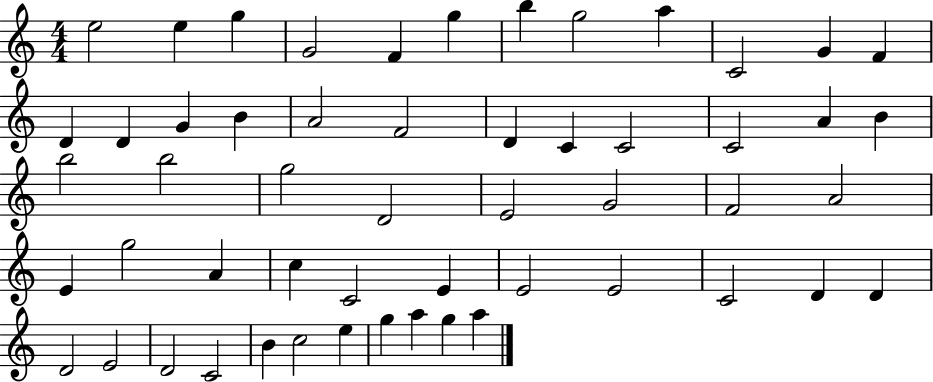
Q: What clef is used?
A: treble